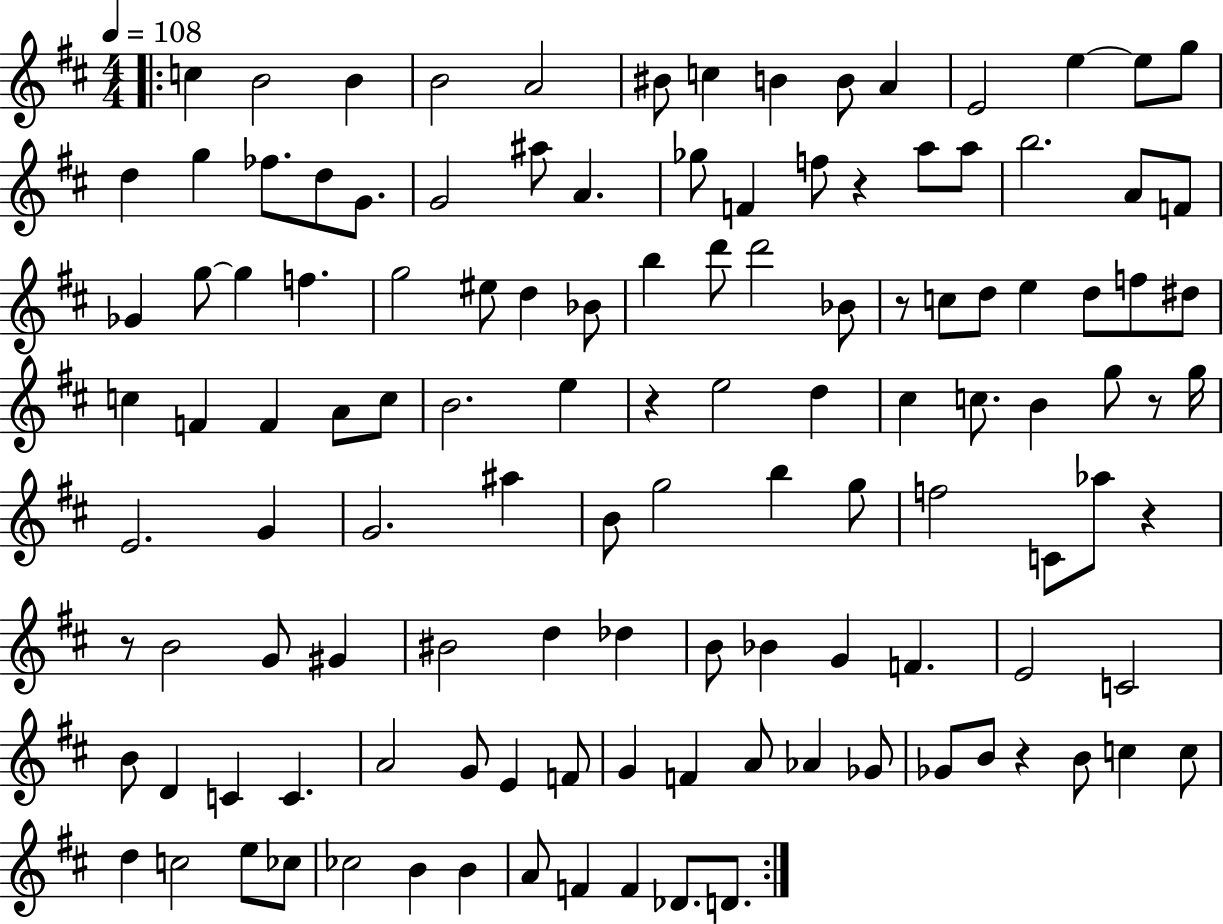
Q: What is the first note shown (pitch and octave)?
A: C5